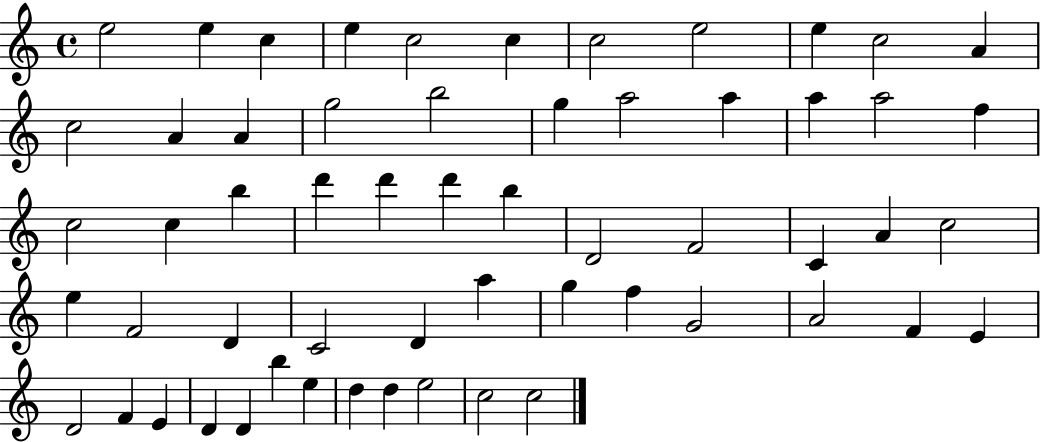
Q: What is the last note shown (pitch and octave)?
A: C5